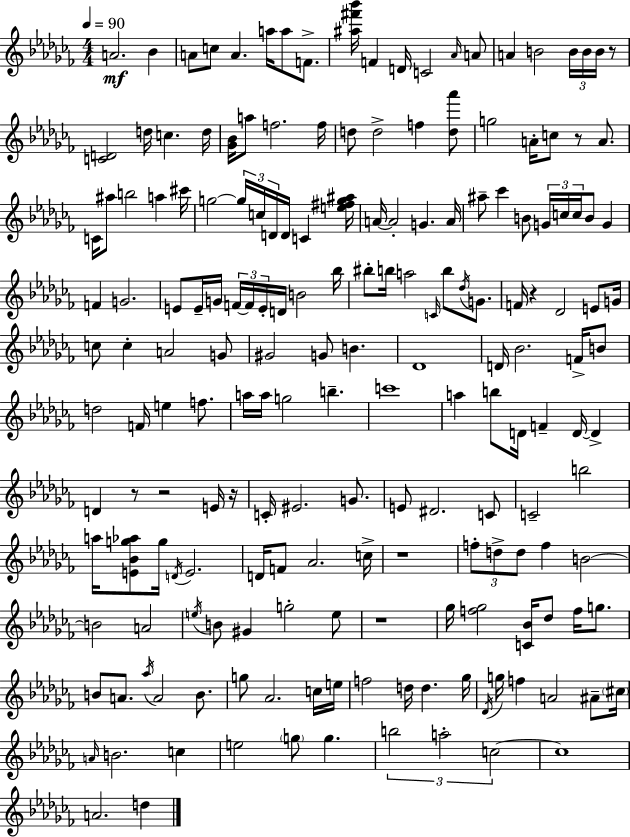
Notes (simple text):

A4/h. Bb4/q A4/e C5/e A4/q. A5/s A5/e F4/e. [A#5,F#6,Bb6]/s F4/q D4/s C4/h {Ab4/s} A4/e A4/q B4/h 3(B4/s B4/s B4/s) R/e [C4,D4]/h D5/s C5/q. D5/s [Gb4,Bb4]/s A5/e F5/h. F5/s D5/e D5/h F5/q [D5,Ab6]/e G5/h A4/s C5/e R/e A4/e. C4/s A#5/e B5/h A5/q C#6/s G5/h 3(G5/s C5/s D4/s) D4/s C4/q [E5,F#5,G5,A#5]/s A4/s A4/h G4/q. A4/s A#5/e Cb6/q B4/e 3(G4/s C5/s C5/s) B4/e G4/q F4/q G4/h. E4/e E4/s G4/s 3(F4/s F4/s E4/s) D4/s B4/h Bb5/s B#5/e B5/s A5/h {C4/s} B5/e {Db5/s} G4/e. F4/s R/q Db4/h E4/e G4/s C5/e C5/q A4/h G4/e G#4/h G4/e B4/q. Db4/w D4/s Bb4/h. F4/s B4/e D5/h F4/s E5/q F5/e. A5/s A5/s G5/h B5/q. C6/w A5/q B5/e D4/s F4/q D4/s D4/q D4/q R/e R/h E4/s R/s C4/s E#4/h. G4/e. E4/e D#4/h. C4/e C4/h B5/h A5/s [E4,Bb4,G5,Ab5]/e G5/s {D4/s} E4/h. D4/s F4/e Ab4/h. C5/s R/w 3(F5/e D5/e D5/e) F5/q B4/h B4/h A4/h {E5/s} B4/e G#4/q G5/h E5/e R/w Gb5/s [F5,Gb5]/h [C4,Bb4]/s Db5/e F5/s G5/e. B4/e A4/e. {Ab5/s} A4/h B4/e. G5/e Ab4/h. C5/s E5/s F5/h D5/s D5/q. Gb5/s {Db4/s} G5/s F5/q A4/h A#4/e C#5/s {A4/s} B4/h. C5/q E5/h G5/e G5/q. 3(B5/h A5/h C5/h) C5/w A4/h. D5/q